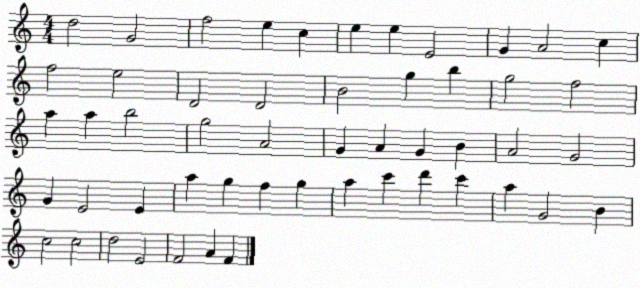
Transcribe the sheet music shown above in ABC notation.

X:1
T:
M:4/4
L:1/8
K:C
d4 G4 | f4 e2 c2 | e2 e2 E4 | G2 A4 c2 |
f4 e4 | D4 D4 | B4 g2 b2 | g4 f4 |
a2 a2 b4 | g4 A4 | G2 A2 G2 B2 | A4 G4 |
G2 E4 E2 | a2 g2 f2 g2 | a2 c'2 d'2 c'2 | a2 G4 B2 |
c4 c4 | d4 E4 | F4 A2 F2 |]